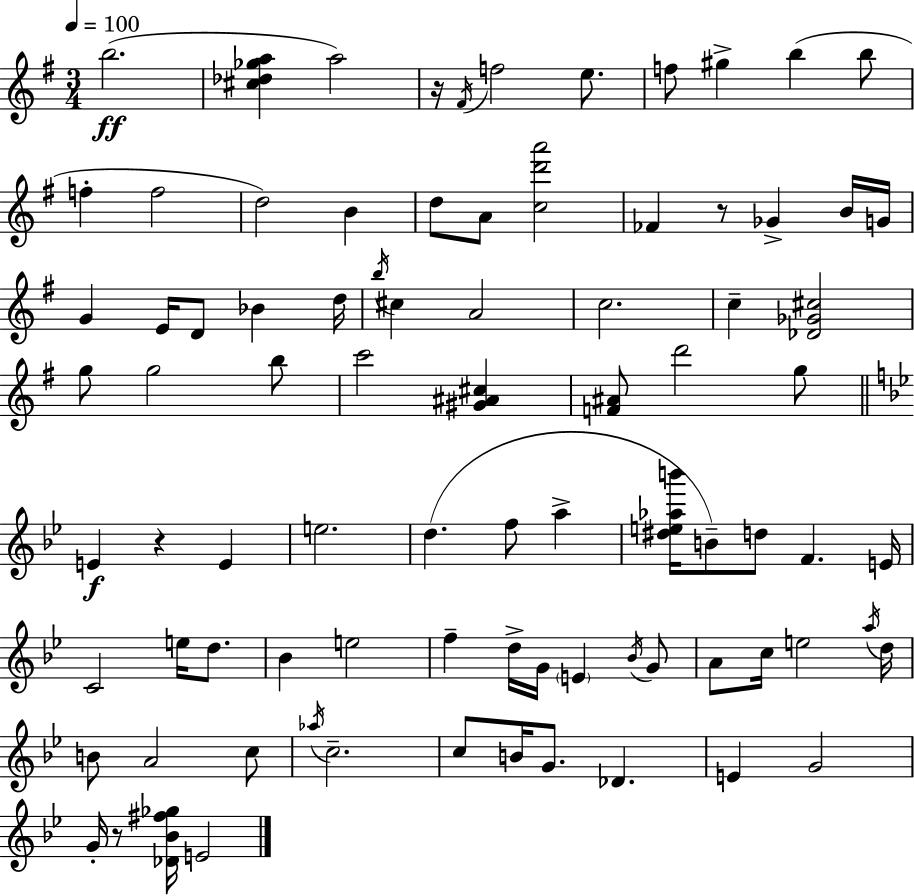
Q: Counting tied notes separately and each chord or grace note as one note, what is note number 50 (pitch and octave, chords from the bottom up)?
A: F4